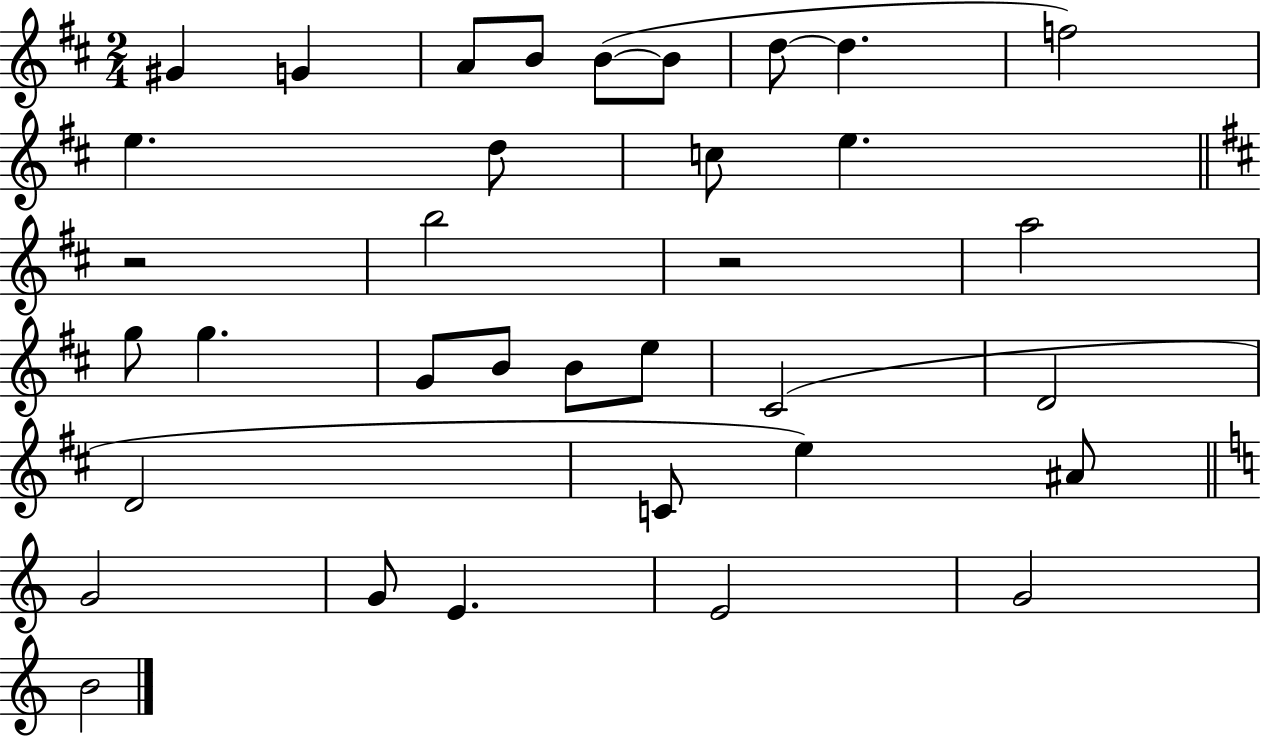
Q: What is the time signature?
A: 2/4